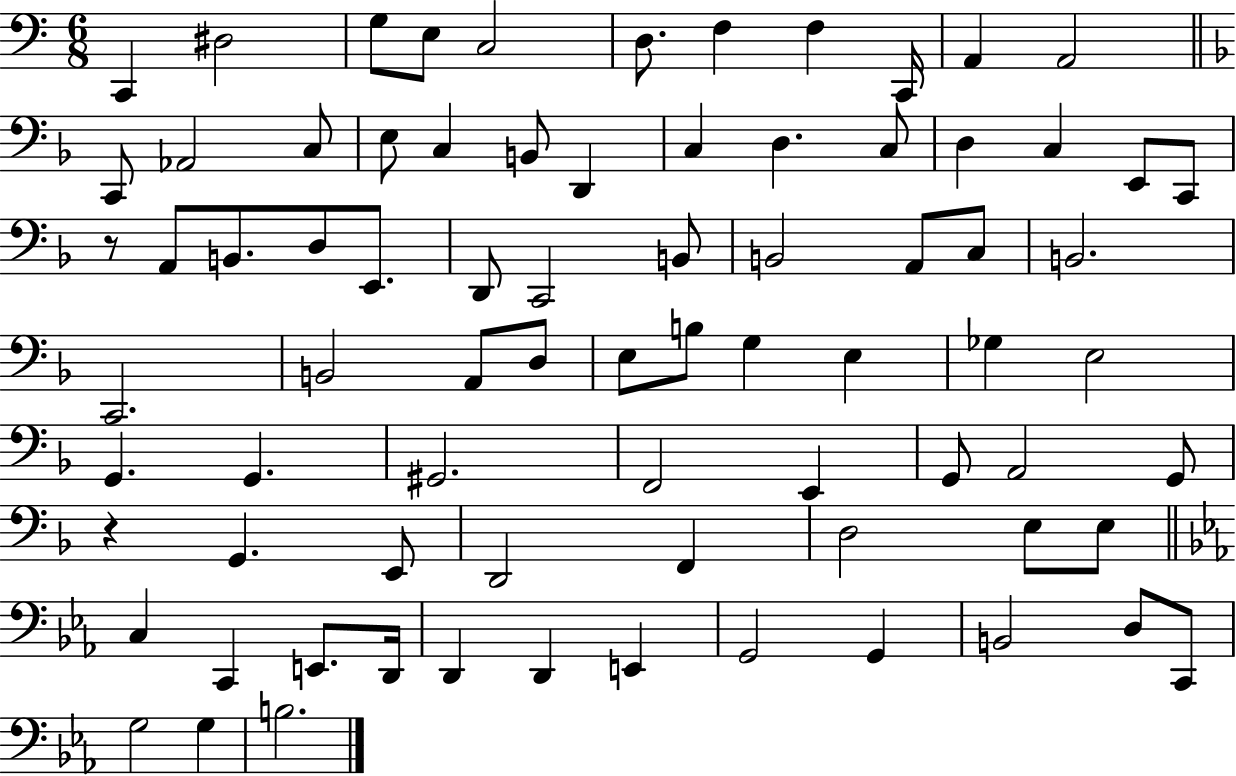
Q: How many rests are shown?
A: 2